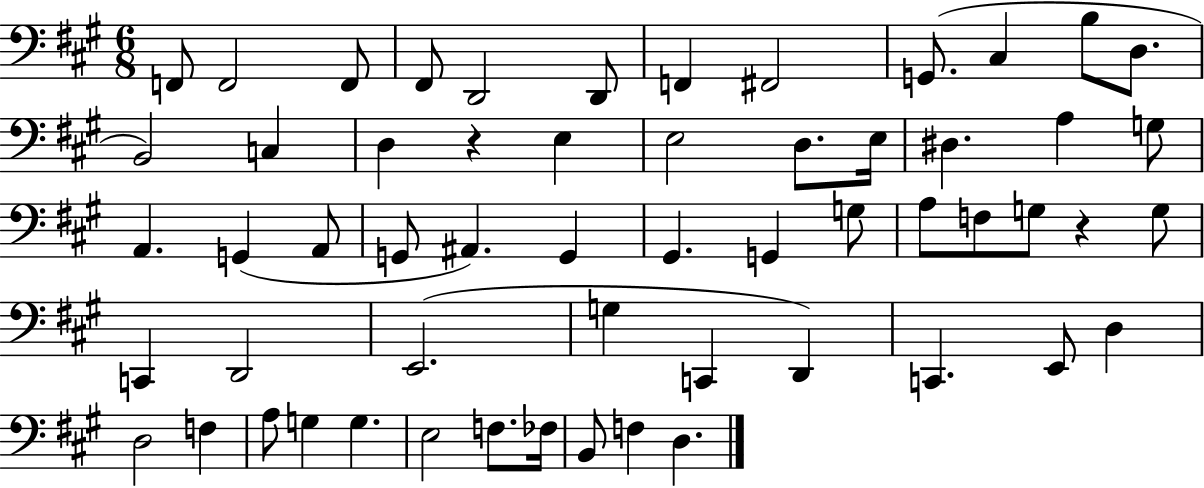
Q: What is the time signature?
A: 6/8